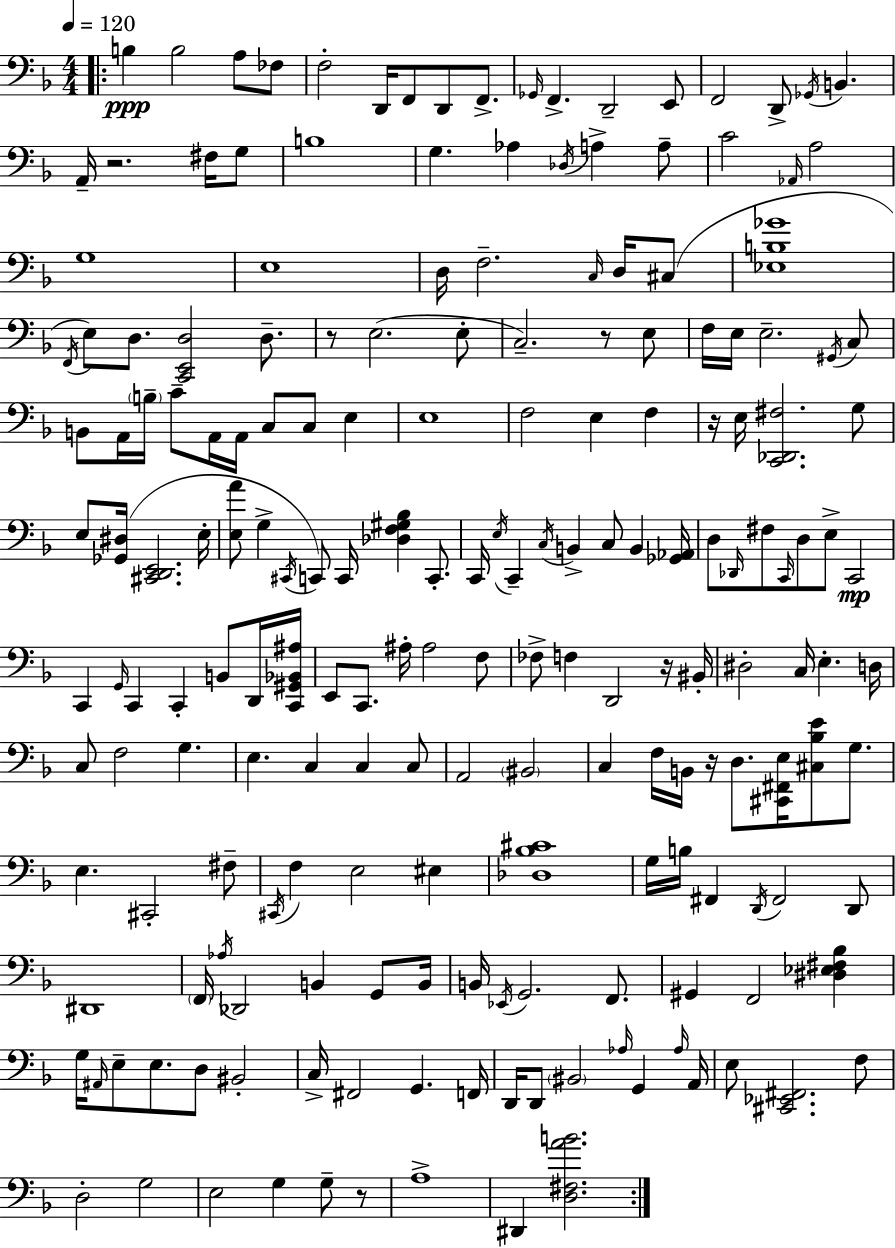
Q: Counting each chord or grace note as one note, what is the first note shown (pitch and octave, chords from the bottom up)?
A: B3